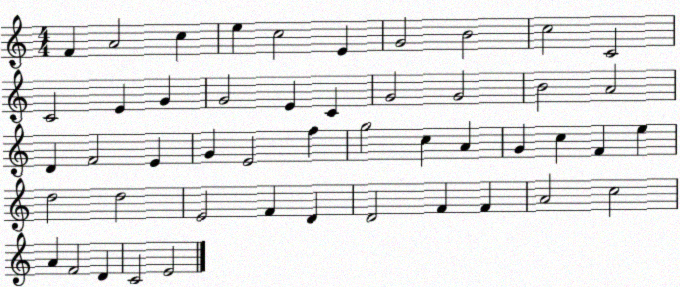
X:1
T:
M:4/4
L:1/8
K:C
F2 A4 c2 | e2 c4 E2 | G4 B4 | c4 C4 |
C4 E2 G2 | G4 E2 C2 | G4 G4 | B4 A4 |
D2 F4 E2 | G2 E4 f2 | g4 c2 A2 | G2 c2 F2 e2 |
d4 d4 | E4 F2 D2 | D4 F2 F2 | A4 c4 |
A2 F4 D2 | C4 E4 |]